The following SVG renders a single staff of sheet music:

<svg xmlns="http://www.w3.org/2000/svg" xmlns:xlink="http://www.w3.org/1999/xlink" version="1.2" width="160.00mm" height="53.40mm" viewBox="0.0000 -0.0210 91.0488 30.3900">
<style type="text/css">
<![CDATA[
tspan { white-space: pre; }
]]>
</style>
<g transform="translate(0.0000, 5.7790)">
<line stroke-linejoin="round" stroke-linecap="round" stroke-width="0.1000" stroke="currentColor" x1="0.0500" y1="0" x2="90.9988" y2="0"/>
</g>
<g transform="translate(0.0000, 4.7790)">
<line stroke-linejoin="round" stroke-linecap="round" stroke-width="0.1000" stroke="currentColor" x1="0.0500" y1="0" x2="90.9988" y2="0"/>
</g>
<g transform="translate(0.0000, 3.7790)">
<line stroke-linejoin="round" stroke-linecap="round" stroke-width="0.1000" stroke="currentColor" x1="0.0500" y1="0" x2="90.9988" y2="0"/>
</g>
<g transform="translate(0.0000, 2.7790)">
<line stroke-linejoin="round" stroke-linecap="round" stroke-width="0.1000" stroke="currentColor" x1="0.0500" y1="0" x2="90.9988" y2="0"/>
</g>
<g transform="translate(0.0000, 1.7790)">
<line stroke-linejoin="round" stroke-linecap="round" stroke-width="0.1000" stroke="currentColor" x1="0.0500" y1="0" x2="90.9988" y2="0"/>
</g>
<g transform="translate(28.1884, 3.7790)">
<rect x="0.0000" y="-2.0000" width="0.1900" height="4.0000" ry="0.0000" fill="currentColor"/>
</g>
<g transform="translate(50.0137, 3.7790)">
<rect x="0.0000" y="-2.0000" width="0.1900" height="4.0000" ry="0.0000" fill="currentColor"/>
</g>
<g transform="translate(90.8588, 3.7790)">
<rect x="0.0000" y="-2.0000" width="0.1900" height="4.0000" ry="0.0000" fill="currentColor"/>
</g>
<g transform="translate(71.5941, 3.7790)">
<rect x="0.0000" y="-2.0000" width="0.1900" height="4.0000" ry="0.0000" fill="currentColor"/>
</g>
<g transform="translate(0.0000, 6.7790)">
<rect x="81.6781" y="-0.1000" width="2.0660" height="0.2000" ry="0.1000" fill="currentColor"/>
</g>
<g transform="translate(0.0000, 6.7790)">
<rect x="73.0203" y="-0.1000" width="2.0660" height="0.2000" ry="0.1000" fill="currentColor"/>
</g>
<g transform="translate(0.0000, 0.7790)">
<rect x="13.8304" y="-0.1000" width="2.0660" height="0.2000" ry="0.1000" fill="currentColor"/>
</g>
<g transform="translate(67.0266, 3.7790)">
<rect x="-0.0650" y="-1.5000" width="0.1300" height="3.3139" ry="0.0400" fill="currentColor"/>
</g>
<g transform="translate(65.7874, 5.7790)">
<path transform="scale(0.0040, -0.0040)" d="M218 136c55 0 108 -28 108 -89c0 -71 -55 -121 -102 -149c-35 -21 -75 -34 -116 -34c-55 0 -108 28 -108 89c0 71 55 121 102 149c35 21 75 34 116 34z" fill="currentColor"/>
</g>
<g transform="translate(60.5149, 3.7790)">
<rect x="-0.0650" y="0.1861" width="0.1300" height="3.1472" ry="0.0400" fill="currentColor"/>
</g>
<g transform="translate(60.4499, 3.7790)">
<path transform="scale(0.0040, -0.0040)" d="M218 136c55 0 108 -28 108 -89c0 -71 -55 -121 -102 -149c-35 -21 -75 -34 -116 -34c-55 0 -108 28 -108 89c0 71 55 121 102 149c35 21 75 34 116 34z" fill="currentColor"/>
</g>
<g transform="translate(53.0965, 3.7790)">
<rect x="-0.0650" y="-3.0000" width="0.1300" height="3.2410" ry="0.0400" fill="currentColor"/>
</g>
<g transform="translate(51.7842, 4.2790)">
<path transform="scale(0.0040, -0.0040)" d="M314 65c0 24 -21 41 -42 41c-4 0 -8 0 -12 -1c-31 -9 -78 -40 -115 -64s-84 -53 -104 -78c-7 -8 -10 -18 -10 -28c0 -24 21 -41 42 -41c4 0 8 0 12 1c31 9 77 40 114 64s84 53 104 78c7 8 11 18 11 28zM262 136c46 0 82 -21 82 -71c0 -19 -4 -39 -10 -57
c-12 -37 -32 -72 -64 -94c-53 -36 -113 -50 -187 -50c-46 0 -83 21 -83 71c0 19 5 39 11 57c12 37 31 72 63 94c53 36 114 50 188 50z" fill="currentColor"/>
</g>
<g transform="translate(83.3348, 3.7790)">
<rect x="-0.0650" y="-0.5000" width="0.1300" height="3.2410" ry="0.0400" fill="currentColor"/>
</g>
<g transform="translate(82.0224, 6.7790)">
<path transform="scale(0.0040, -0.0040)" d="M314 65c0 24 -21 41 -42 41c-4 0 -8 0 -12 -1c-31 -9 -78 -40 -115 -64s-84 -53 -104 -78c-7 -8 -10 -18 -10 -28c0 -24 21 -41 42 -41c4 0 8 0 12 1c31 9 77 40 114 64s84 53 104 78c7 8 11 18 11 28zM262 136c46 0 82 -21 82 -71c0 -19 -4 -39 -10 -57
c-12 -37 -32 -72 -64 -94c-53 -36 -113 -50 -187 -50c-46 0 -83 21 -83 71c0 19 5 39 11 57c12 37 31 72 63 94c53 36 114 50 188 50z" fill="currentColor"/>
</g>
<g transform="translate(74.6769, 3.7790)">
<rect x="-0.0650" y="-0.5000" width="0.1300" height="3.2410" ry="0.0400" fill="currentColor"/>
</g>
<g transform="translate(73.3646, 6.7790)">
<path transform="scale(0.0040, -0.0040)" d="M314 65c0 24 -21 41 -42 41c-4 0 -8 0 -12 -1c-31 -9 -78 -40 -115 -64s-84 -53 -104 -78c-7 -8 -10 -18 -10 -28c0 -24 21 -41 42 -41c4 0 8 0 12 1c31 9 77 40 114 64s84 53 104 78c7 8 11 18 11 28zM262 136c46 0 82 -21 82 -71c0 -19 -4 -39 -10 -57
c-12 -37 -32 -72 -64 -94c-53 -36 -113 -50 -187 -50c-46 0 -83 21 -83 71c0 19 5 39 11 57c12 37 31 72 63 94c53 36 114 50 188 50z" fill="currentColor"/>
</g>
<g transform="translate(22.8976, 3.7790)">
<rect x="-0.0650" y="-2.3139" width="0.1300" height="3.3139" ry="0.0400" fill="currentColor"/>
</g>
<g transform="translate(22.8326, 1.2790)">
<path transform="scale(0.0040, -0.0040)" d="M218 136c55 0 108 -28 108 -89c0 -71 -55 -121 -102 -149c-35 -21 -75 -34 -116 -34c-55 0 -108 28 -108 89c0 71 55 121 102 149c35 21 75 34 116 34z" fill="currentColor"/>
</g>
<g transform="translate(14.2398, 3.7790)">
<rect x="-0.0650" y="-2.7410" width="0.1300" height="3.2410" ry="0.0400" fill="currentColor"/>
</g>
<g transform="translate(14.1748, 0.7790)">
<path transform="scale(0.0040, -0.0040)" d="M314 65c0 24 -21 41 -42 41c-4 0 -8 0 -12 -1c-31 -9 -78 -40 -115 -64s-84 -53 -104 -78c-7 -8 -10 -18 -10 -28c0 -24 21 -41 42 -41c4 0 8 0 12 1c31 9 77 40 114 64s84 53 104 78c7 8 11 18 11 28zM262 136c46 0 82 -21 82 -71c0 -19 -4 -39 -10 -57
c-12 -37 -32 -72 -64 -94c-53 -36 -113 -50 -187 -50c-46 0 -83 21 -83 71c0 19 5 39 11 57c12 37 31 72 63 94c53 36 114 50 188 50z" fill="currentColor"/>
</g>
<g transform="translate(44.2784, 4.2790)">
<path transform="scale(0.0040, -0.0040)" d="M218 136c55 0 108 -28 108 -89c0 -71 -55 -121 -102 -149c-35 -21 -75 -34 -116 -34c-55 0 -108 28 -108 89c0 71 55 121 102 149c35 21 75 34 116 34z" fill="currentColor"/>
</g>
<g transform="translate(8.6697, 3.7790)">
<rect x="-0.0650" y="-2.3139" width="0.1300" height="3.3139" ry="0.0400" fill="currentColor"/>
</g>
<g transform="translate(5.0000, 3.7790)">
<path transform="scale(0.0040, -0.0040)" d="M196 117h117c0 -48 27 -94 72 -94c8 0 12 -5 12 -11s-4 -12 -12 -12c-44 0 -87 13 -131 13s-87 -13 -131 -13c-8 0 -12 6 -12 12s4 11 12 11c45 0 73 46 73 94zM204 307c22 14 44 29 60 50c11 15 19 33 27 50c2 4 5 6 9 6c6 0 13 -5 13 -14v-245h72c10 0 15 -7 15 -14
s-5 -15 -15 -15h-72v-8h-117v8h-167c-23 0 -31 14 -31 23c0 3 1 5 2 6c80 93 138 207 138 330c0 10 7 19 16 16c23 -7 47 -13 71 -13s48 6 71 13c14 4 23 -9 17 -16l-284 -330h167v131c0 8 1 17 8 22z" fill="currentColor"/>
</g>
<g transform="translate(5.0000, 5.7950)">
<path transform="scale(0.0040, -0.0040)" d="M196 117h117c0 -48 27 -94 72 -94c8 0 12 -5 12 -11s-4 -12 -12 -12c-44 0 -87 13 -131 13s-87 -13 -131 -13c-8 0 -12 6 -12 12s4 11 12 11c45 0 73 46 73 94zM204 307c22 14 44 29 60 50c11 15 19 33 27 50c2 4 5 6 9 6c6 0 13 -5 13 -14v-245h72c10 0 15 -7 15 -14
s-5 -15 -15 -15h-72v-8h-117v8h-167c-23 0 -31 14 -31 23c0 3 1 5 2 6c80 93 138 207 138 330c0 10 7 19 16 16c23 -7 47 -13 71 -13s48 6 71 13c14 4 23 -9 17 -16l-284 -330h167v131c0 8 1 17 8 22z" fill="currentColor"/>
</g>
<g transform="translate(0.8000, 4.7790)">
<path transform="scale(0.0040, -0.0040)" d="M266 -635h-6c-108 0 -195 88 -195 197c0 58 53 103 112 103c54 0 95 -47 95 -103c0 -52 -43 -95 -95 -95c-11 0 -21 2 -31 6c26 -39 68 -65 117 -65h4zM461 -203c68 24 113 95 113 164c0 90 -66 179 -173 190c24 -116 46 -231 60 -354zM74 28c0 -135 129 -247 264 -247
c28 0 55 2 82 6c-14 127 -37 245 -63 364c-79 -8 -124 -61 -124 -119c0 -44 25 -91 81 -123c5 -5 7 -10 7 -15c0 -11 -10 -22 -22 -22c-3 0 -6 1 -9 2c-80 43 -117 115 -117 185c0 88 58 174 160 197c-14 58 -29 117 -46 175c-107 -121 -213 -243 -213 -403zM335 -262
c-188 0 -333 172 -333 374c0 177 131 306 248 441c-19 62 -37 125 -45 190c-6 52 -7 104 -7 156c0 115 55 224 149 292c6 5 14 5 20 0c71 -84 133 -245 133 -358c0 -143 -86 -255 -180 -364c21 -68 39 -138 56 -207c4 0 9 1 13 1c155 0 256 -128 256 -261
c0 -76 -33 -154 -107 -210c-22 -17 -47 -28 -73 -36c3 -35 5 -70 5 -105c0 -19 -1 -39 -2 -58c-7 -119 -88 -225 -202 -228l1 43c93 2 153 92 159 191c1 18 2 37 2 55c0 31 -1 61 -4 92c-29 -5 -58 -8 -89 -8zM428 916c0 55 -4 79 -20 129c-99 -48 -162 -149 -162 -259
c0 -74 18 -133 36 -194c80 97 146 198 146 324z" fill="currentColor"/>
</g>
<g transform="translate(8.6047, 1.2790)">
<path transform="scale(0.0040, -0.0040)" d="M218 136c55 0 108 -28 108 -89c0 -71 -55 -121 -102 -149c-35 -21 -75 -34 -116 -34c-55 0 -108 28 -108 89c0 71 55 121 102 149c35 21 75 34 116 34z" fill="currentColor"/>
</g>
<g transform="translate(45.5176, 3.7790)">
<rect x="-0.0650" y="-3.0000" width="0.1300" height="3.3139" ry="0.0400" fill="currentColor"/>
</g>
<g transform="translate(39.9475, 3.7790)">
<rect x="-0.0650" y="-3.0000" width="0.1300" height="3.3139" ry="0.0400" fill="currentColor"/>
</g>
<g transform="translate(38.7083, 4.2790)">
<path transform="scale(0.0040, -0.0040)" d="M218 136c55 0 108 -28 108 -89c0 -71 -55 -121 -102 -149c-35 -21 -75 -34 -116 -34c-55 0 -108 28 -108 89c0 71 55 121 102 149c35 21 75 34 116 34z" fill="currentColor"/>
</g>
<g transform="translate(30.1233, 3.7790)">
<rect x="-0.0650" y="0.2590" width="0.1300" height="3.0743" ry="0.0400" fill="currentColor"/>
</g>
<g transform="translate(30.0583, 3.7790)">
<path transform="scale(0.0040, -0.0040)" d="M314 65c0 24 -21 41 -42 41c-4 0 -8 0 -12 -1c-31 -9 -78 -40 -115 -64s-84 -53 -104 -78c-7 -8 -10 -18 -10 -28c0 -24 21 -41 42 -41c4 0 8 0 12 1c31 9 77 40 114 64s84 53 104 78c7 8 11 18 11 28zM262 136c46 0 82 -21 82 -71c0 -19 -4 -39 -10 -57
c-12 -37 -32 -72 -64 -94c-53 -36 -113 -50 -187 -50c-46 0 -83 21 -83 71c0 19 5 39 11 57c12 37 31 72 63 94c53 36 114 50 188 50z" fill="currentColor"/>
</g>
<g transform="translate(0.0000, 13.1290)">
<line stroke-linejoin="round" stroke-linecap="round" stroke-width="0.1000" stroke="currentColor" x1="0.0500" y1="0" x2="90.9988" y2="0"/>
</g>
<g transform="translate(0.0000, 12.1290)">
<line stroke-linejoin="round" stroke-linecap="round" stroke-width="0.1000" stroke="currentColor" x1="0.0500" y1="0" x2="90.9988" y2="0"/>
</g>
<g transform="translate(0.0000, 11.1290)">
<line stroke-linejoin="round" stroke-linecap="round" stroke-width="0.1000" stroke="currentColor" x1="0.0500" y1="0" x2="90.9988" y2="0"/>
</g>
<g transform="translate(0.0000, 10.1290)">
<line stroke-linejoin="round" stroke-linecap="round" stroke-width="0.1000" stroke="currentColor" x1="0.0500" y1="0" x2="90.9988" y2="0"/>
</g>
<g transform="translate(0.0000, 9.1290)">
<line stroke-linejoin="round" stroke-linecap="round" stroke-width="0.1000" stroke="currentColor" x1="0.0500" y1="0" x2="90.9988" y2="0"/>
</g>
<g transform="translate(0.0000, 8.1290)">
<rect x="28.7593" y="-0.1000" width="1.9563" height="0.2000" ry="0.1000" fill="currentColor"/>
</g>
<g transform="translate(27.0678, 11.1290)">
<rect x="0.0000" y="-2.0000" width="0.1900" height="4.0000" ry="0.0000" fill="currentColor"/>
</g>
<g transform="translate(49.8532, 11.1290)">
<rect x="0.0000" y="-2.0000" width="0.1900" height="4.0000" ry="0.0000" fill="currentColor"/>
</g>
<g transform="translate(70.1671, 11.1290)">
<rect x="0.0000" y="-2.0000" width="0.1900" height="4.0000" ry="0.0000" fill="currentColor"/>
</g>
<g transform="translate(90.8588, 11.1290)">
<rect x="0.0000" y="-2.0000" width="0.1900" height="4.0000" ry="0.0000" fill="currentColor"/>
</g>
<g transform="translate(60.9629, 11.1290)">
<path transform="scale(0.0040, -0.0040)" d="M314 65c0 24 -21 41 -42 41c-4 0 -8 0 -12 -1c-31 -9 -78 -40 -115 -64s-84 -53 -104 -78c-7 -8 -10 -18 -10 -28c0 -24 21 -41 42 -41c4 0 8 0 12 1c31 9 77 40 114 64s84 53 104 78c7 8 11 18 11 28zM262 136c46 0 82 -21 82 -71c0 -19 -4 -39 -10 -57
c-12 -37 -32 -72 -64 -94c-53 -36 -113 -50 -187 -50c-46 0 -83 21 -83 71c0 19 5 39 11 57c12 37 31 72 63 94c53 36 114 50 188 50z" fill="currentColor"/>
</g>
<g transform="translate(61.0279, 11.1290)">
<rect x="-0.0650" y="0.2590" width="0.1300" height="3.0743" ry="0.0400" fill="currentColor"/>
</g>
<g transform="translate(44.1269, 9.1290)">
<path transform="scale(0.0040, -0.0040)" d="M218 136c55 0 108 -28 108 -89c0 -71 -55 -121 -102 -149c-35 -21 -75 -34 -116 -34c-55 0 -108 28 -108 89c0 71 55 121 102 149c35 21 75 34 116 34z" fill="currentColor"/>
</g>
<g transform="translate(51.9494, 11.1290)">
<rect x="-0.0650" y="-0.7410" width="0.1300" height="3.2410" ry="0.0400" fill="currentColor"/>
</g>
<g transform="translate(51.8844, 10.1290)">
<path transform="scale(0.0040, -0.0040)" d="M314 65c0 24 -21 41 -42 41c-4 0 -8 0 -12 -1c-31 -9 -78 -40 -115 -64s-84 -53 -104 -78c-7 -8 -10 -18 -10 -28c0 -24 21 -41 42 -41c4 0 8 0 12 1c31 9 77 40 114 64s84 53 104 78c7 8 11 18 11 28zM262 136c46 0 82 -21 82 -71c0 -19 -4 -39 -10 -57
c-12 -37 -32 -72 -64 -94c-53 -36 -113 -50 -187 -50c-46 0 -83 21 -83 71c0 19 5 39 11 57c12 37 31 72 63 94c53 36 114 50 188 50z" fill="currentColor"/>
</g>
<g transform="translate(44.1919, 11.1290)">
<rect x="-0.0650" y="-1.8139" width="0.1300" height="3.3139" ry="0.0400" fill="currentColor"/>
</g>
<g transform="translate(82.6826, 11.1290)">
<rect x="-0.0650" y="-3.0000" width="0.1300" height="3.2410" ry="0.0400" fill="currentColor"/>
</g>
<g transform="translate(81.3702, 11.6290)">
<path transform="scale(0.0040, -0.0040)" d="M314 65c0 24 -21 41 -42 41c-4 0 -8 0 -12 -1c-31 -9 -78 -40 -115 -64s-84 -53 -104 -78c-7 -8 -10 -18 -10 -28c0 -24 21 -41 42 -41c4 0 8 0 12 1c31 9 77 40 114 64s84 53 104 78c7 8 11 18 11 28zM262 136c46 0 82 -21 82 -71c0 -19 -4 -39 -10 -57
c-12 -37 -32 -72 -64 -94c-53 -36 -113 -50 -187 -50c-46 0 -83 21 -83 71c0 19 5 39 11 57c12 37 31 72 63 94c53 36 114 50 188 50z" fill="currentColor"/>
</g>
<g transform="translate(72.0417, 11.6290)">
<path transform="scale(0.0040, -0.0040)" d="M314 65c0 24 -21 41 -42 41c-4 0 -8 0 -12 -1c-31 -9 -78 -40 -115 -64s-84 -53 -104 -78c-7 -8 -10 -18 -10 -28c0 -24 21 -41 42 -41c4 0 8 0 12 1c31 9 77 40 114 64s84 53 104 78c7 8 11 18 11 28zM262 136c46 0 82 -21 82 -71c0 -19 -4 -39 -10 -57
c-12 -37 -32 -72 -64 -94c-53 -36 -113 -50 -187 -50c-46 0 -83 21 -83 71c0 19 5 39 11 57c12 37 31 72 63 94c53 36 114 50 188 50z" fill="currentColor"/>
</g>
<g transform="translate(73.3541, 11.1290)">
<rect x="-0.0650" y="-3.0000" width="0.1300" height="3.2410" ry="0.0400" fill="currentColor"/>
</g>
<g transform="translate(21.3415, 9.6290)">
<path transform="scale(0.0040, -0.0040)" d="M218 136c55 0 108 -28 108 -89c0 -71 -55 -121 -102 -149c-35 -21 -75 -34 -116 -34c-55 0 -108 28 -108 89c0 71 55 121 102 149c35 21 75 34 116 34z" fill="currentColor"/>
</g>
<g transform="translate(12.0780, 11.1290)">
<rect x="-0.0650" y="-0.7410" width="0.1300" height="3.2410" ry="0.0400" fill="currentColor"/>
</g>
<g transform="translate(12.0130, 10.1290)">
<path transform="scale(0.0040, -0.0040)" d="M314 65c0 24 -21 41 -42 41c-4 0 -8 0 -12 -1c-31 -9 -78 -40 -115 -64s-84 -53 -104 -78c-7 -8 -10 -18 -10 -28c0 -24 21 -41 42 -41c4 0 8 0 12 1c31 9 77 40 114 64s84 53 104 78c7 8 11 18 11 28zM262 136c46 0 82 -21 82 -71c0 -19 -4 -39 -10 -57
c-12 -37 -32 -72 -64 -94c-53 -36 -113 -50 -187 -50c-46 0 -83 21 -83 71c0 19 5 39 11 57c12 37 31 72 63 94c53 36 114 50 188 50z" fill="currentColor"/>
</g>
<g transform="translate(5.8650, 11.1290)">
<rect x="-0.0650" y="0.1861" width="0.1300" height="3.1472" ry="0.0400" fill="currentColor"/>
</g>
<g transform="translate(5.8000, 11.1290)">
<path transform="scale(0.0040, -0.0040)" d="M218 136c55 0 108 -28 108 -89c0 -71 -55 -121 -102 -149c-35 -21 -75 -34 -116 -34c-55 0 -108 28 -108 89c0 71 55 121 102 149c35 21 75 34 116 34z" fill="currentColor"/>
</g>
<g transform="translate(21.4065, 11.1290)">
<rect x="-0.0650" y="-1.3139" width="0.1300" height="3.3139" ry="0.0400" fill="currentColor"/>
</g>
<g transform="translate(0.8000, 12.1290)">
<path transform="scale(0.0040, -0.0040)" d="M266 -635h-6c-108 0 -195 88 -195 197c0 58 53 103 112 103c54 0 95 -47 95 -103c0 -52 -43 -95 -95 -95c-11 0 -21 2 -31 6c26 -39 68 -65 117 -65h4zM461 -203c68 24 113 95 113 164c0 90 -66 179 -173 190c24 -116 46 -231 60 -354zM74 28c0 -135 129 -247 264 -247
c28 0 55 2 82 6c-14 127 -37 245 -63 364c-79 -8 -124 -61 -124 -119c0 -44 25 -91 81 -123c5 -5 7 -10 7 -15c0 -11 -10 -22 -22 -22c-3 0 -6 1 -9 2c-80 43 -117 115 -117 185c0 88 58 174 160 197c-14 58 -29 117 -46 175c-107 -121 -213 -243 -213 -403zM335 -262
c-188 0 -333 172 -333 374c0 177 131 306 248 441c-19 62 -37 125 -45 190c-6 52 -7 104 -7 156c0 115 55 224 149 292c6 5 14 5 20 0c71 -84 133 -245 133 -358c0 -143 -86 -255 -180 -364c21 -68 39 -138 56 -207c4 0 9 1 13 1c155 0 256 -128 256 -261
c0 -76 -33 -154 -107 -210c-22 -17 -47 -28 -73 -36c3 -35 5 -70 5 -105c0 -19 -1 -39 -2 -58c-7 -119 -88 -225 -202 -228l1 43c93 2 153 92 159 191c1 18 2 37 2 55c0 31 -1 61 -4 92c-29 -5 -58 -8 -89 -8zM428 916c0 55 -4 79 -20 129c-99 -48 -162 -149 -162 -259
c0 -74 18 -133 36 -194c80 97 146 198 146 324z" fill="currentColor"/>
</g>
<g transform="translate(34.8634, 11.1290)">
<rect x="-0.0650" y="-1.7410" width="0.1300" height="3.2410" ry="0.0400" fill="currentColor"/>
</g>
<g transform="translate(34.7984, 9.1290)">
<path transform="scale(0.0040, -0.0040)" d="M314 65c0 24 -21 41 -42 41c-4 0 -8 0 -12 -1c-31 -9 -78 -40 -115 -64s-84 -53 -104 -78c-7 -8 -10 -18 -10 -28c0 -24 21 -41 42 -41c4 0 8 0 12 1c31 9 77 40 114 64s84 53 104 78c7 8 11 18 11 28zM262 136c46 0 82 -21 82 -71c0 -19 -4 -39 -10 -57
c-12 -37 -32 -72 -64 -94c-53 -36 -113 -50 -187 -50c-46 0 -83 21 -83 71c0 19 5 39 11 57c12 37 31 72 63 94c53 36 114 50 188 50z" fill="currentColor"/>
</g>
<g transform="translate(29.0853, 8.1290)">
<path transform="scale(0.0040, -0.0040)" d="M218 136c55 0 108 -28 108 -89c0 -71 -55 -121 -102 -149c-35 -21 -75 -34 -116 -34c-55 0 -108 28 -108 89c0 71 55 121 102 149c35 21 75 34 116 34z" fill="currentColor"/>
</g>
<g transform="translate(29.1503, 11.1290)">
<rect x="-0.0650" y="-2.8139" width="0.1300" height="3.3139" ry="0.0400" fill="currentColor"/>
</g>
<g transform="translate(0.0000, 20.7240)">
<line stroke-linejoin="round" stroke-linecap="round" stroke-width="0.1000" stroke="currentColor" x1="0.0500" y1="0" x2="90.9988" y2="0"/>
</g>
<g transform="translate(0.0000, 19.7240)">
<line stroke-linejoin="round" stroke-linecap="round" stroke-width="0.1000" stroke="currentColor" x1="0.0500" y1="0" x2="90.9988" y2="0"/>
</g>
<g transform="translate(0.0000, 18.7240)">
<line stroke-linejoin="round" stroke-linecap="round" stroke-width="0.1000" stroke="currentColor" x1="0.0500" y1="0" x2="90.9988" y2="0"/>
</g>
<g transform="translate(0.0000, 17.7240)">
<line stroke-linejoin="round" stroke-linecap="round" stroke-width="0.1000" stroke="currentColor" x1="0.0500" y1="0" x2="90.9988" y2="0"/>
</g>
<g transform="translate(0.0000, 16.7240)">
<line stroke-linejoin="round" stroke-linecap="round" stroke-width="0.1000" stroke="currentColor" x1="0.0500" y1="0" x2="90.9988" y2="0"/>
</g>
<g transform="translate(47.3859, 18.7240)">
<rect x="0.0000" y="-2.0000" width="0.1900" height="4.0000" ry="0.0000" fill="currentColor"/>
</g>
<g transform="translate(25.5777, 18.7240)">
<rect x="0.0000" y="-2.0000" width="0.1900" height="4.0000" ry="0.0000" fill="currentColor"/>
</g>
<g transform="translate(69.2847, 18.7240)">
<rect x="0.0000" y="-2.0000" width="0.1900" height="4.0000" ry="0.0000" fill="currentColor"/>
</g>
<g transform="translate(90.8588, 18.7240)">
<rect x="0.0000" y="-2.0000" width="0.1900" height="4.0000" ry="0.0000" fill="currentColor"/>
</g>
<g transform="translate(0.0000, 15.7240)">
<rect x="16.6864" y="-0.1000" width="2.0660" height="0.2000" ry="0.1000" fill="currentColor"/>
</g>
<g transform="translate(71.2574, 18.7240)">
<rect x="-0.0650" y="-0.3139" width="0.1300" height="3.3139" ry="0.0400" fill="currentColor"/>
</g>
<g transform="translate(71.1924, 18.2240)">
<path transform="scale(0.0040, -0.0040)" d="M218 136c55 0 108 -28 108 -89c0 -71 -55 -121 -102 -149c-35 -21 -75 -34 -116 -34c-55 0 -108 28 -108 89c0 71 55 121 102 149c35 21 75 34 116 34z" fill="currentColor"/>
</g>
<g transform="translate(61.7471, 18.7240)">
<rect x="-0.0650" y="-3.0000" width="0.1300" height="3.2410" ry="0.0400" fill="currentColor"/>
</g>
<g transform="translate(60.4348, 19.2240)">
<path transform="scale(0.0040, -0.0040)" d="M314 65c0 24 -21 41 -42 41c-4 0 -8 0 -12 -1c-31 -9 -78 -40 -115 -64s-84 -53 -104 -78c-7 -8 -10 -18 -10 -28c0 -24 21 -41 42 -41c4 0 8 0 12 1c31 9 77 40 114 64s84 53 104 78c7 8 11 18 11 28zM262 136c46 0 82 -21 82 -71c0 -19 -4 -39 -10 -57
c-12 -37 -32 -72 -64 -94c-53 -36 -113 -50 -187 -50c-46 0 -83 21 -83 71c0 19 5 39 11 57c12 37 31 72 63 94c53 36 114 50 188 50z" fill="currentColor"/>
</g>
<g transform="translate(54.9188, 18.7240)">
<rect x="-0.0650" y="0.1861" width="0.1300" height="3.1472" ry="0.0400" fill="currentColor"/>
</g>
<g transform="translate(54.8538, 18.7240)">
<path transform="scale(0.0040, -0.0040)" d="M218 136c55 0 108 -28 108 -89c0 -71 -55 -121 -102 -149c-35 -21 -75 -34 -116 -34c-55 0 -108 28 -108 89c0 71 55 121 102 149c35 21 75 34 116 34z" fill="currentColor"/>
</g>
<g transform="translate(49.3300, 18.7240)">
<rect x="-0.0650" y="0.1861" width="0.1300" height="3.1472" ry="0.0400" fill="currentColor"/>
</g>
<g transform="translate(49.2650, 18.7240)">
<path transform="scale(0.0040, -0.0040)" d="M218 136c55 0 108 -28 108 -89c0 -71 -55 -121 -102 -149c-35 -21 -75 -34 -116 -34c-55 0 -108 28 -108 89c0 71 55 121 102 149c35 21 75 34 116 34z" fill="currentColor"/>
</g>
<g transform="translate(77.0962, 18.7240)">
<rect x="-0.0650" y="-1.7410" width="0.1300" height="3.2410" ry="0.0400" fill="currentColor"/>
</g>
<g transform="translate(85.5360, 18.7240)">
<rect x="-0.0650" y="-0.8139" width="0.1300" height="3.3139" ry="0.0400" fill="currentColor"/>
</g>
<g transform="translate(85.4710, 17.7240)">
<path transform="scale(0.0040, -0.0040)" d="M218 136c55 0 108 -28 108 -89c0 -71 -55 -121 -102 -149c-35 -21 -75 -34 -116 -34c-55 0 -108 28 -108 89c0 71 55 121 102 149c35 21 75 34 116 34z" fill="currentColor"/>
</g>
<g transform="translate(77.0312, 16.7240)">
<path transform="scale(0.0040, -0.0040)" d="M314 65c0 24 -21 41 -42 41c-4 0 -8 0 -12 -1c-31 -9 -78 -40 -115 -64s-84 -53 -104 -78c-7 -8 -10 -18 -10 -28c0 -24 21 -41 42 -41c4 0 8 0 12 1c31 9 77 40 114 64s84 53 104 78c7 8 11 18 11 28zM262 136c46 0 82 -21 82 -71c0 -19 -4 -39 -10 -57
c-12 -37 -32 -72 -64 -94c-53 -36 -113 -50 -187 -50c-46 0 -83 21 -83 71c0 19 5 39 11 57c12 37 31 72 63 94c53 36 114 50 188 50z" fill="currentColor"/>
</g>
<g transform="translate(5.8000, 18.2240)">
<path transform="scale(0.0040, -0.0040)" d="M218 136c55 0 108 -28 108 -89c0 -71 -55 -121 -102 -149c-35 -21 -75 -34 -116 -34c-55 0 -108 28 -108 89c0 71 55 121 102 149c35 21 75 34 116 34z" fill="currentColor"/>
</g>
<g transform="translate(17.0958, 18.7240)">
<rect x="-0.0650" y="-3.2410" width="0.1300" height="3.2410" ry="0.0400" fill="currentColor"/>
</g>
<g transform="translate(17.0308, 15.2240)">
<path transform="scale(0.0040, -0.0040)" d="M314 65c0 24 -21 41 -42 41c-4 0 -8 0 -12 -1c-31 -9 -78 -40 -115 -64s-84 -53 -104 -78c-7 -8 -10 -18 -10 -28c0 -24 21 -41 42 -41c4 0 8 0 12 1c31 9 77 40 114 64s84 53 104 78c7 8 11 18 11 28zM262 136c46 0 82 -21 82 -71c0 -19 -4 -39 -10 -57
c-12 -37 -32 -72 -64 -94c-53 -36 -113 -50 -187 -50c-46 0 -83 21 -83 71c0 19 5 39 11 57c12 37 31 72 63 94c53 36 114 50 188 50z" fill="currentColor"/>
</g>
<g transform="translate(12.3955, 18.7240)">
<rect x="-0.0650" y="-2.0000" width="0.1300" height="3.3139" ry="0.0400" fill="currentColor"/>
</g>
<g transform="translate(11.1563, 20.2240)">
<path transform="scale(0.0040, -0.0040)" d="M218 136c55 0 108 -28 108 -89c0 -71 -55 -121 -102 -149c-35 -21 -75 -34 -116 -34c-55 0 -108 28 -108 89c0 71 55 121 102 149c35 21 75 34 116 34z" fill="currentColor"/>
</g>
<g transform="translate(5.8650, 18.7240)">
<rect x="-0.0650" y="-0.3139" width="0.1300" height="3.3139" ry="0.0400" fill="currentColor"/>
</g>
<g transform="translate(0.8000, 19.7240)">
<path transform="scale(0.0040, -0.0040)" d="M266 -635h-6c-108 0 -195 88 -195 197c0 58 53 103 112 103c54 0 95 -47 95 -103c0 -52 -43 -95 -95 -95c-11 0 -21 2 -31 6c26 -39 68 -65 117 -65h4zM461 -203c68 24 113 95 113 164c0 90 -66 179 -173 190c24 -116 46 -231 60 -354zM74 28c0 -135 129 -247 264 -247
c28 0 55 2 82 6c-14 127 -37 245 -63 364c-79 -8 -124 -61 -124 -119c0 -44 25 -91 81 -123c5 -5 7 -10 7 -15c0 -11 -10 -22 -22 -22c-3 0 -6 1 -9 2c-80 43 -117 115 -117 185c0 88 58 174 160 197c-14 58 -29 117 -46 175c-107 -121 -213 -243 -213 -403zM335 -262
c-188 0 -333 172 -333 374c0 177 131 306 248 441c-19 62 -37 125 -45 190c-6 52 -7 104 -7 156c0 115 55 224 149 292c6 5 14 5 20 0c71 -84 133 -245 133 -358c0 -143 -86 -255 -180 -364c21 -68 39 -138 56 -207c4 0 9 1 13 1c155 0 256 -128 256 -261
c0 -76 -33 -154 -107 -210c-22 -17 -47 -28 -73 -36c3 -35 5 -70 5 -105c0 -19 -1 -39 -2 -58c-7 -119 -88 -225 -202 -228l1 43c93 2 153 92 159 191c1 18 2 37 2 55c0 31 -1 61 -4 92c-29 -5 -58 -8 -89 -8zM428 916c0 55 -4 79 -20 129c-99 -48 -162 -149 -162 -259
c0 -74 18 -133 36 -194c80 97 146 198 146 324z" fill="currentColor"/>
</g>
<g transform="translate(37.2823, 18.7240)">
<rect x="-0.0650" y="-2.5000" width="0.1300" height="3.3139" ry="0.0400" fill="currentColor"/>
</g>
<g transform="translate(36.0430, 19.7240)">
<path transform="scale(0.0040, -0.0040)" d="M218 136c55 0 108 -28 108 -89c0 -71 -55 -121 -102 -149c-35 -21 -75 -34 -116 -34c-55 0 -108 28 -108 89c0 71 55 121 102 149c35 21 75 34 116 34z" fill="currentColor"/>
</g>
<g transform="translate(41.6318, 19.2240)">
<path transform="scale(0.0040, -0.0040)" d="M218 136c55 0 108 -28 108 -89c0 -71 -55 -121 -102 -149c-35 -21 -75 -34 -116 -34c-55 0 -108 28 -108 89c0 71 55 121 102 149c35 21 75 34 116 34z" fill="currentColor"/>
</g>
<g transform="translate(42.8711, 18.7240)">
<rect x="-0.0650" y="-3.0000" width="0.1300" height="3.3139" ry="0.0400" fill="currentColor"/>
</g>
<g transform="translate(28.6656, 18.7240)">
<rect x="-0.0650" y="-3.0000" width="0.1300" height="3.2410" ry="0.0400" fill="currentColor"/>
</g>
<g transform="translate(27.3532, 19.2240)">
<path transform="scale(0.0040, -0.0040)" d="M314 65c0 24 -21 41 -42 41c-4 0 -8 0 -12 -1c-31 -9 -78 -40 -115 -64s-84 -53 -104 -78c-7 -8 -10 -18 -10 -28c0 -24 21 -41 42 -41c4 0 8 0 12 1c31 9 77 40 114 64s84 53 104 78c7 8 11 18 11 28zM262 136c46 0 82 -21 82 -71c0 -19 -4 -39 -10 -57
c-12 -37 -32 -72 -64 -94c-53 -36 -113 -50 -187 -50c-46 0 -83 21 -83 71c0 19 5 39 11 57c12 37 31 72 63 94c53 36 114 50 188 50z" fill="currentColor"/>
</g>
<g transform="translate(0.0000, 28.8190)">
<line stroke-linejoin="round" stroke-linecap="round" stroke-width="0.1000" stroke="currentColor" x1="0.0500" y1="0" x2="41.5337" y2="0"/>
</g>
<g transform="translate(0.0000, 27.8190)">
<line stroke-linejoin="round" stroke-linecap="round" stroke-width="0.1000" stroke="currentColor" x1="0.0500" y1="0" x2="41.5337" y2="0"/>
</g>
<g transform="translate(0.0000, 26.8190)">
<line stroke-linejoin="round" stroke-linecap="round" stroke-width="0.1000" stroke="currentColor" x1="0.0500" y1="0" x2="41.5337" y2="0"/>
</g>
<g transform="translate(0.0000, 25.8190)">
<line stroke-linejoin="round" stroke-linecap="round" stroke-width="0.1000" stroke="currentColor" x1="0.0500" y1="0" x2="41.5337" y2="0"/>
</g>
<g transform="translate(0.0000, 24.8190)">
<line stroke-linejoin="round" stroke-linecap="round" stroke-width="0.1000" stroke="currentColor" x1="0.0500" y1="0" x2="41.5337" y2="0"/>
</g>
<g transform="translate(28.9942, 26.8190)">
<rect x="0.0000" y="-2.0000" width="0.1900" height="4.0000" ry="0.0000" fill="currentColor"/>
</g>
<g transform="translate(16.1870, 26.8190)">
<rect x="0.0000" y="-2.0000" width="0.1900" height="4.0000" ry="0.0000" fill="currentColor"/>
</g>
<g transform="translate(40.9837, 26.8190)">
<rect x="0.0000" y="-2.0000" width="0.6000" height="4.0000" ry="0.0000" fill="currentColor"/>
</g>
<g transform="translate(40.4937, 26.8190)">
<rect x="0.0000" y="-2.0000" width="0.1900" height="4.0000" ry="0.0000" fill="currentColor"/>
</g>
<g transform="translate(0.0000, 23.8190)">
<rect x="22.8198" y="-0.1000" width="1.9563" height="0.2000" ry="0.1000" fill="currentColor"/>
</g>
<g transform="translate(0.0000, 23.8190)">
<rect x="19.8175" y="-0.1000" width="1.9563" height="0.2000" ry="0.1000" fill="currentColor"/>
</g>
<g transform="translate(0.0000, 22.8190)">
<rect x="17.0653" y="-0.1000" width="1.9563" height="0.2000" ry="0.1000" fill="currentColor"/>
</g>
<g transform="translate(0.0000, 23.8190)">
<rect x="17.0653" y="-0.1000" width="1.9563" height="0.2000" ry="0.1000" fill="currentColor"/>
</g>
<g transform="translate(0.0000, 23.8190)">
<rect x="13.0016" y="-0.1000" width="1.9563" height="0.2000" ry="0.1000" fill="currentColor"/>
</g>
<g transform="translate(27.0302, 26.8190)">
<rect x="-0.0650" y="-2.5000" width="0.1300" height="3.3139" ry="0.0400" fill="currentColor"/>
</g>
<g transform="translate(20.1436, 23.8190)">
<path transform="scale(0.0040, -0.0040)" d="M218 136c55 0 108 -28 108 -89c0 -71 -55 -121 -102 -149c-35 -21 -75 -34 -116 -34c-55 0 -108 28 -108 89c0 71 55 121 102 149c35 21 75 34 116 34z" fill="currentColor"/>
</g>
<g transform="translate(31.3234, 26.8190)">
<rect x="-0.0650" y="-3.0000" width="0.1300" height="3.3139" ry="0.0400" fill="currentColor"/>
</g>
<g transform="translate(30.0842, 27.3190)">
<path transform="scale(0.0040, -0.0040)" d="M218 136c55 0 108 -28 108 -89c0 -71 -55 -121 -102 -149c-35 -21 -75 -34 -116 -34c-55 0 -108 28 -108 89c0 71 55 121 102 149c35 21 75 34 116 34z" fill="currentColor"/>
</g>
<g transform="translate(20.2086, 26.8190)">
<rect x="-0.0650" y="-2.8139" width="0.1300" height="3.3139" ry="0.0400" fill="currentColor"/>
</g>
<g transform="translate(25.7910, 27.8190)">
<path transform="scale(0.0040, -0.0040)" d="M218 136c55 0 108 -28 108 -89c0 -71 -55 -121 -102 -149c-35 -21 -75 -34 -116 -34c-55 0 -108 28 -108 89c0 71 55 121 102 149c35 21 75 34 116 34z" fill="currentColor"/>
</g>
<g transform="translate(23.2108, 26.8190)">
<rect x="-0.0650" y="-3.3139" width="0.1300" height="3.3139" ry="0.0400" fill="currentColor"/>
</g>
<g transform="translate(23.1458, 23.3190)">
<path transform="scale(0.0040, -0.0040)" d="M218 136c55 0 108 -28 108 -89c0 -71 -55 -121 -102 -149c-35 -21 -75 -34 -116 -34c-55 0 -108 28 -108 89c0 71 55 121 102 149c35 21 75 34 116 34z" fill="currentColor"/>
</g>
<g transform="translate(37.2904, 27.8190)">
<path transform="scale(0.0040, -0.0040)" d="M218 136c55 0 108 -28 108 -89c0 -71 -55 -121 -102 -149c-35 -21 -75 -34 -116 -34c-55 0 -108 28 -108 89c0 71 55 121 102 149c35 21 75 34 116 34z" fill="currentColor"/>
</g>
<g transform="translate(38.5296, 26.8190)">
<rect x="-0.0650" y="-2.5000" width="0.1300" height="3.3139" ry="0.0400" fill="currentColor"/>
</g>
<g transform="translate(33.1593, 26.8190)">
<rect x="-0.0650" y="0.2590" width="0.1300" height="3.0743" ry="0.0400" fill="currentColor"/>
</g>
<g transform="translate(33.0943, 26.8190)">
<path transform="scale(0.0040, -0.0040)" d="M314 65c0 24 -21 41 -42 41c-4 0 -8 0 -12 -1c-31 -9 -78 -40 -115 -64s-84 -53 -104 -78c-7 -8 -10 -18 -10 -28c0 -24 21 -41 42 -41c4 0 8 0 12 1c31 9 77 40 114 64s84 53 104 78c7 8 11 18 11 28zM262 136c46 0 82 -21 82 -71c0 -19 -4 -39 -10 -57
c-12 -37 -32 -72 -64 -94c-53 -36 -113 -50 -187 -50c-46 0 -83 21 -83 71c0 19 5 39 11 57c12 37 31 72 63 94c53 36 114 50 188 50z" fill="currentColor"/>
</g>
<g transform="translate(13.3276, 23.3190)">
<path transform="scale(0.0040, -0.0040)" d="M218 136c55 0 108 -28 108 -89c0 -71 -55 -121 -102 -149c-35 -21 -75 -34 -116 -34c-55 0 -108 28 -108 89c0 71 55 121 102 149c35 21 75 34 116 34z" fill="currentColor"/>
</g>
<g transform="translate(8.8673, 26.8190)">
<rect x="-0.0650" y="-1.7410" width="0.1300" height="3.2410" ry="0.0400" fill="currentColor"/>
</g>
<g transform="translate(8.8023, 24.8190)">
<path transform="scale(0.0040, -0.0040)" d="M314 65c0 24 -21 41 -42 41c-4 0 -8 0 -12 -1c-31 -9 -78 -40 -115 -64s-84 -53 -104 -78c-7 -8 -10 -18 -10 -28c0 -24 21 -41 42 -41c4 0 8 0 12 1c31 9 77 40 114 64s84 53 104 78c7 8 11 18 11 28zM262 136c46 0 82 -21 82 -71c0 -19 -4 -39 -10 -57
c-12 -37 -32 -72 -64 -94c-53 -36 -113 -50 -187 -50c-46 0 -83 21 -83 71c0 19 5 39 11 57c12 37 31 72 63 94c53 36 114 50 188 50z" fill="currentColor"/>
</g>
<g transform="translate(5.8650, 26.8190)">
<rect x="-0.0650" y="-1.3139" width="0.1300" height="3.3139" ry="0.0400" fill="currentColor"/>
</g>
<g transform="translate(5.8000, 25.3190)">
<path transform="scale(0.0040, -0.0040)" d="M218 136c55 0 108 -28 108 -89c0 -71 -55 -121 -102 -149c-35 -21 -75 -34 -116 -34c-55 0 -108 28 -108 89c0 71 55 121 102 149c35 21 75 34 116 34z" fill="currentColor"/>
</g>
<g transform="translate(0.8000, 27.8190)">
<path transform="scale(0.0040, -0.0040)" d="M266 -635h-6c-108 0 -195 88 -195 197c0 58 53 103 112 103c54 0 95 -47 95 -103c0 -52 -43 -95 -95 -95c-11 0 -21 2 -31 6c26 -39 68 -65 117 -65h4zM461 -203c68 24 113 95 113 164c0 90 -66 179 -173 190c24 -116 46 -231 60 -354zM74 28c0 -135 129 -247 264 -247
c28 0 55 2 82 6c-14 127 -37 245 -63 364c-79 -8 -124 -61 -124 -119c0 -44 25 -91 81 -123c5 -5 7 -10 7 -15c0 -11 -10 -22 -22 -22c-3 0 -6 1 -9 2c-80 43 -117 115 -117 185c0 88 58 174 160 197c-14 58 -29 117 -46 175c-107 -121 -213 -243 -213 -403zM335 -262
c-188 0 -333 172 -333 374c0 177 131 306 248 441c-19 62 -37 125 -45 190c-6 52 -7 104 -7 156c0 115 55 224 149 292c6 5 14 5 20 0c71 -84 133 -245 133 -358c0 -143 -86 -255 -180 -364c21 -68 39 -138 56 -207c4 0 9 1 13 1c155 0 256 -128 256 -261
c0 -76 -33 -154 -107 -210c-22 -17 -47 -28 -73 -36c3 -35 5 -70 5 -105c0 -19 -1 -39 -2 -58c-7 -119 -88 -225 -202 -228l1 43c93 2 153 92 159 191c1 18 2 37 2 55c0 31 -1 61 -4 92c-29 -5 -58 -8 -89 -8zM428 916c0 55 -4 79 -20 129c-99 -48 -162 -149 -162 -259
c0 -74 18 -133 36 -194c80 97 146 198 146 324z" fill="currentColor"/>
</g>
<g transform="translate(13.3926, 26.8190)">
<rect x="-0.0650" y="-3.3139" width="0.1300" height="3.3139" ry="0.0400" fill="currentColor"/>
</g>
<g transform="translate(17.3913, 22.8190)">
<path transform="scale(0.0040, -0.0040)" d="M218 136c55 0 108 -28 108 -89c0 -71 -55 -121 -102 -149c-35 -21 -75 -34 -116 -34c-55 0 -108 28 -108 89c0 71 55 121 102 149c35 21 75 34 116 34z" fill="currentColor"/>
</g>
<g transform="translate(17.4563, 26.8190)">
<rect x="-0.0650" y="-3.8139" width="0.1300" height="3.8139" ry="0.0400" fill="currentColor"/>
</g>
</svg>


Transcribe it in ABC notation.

X:1
T:
M:4/4
L:1/8
K:C
g2 a4 g2 | B4 A2 A2 | A4 B2 E2 | C4 C4 |
B2 d4 e2 | a2 f4 f2 | d4 B4 | A4 A4 |
c2 F2 b4 | A4 G2 A2 | B2 B2 A4 | c2 f4 d2 |
e2 f4 b2 | c'2 a2 b2 G2 | A2 B4 G2 |]